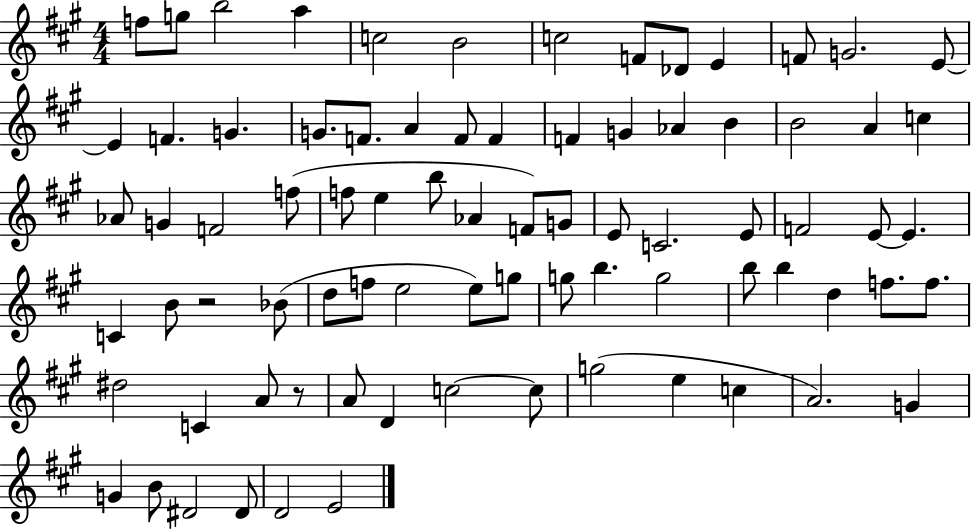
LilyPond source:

{
  \clef treble
  \numericTimeSignature
  \time 4/4
  \key a \major
  f''8 g''8 b''2 a''4 | c''2 b'2 | c''2 f'8 des'8 e'4 | f'8 g'2. e'8~ | \break e'4 f'4. g'4. | g'8. f'8. a'4 f'8 f'4 | f'4 g'4 aes'4 b'4 | b'2 a'4 c''4 | \break aes'8 g'4 f'2 f''8( | f''8 e''4 b''8 aes'4 f'8) g'8 | e'8 c'2. e'8 | f'2 e'8~ e'4. | \break c'4 b'8 r2 bes'8( | d''8 f''8 e''2 e''8) g''8 | g''8 b''4. g''2 | b''8 b''4 d''4 f''8. f''8. | \break dis''2 c'4 a'8 r8 | a'8 d'4 c''2~ c''8 | g''2( e''4 c''4 | a'2.) g'4 | \break g'4 b'8 dis'2 dis'8 | d'2 e'2 | \bar "|."
}